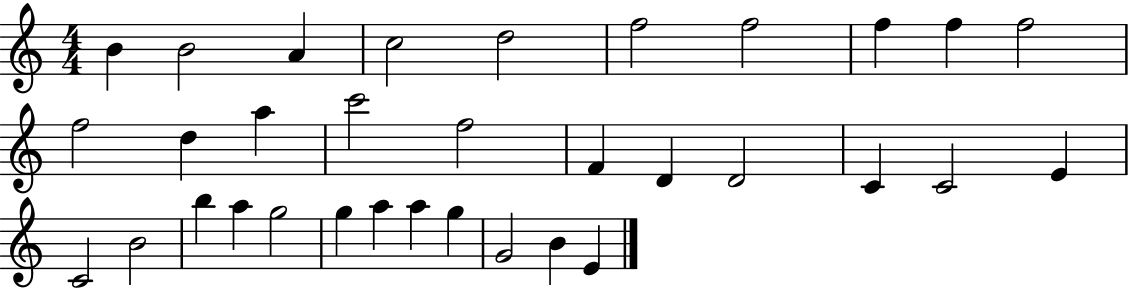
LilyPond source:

{
  \clef treble
  \numericTimeSignature
  \time 4/4
  \key c \major
  b'4 b'2 a'4 | c''2 d''2 | f''2 f''2 | f''4 f''4 f''2 | \break f''2 d''4 a''4 | c'''2 f''2 | f'4 d'4 d'2 | c'4 c'2 e'4 | \break c'2 b'2 | b''4 a''4 g''2 | g''4 a''4 a''4 g''4 | g'2 b'4 e'4 | \break \bar "|."
}